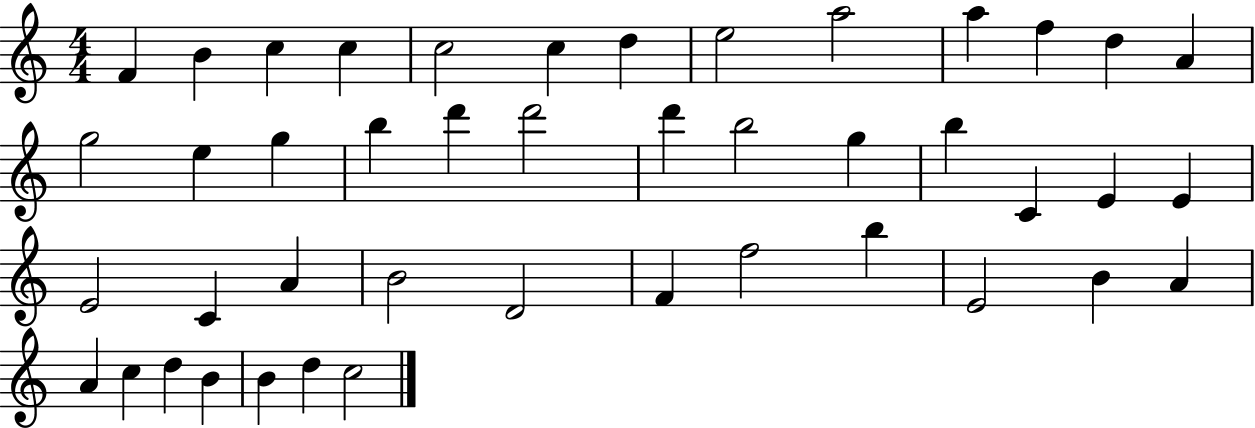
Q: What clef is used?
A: treble